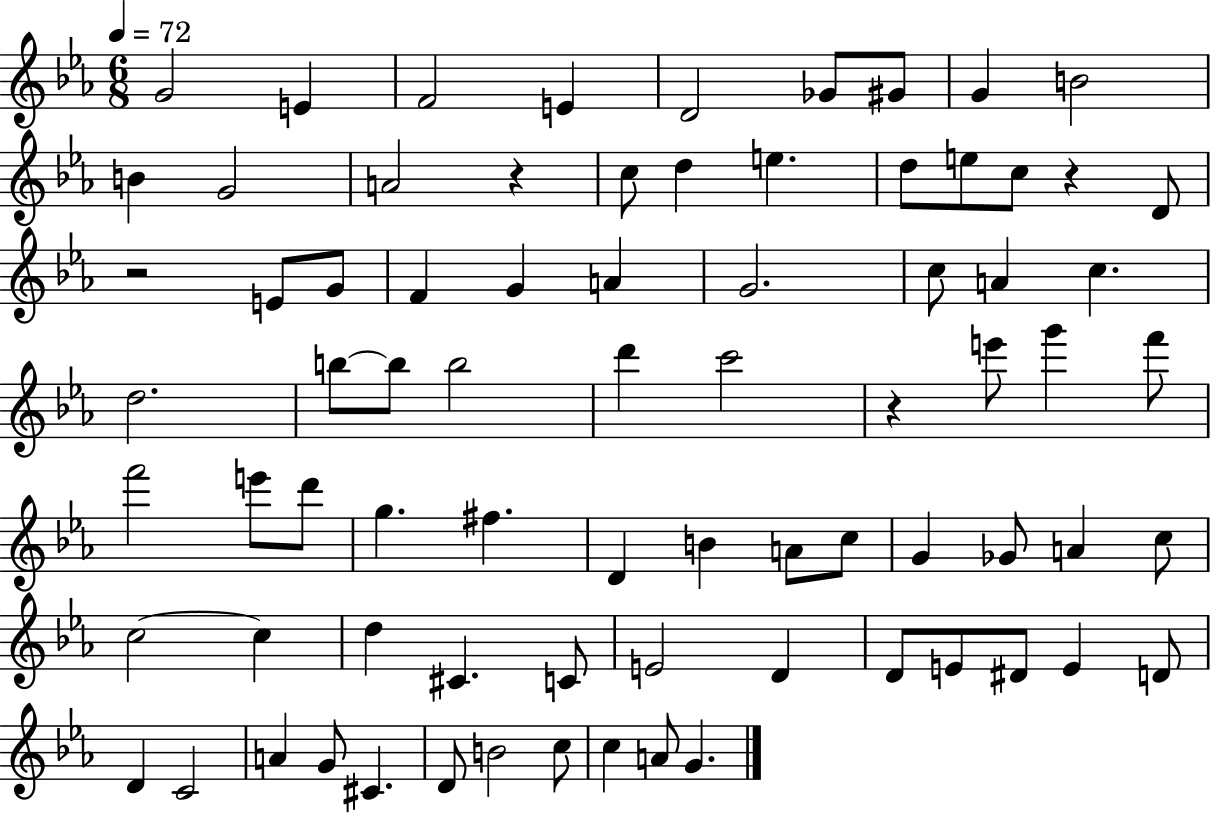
G4/h E4/q F4/h E4/q D4/h Gb4/e G#4/e G4/q B4/h B4/q G4/h A4/h R/q C5/e D5/q E5/q. D5/e E5/e C5/e R/q D4/e R/h E4/e G4/e F4/q G4/q A4/q G4/h. C5/e A4/q C5/q. D5/h. B5/e B5/e B5/h D6/q C6/h R/q E6/e G6/q F6/e F6/h E6/e D6/e G5/q. F#5/q. D4/q B4/q A4/e C5/e G4/q Gb4/e A4/q C5/e C5/h C5/q D5/q C#4/q. C4/e E4/h D4/q D4/e E4/e D#4/e E4/q D4/e D4/q C4/h A4/q G4/e C#4/q. D4/e B4/h C5/e C5/q A4/e G4/q.